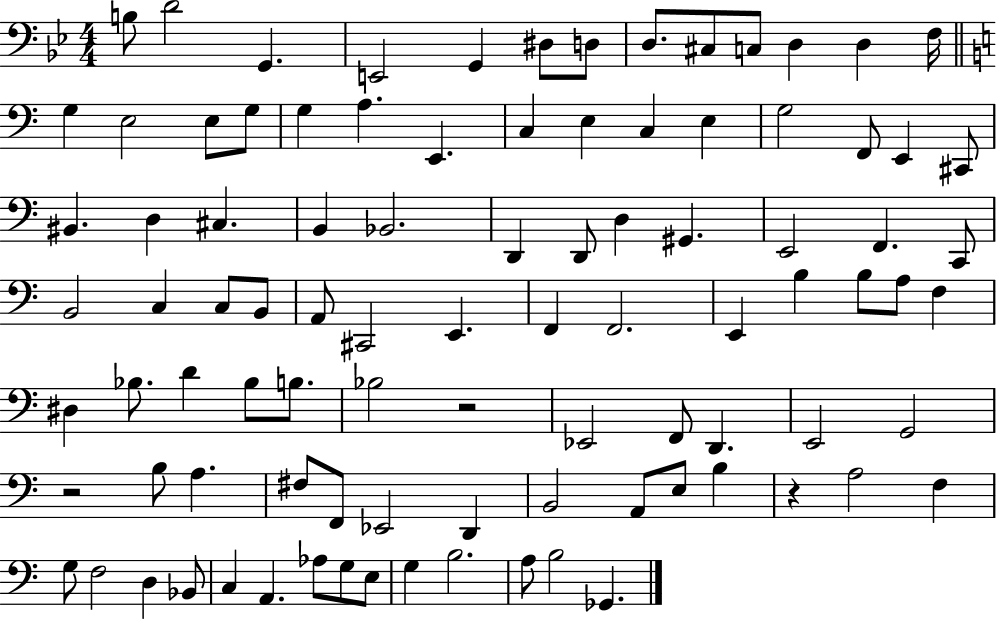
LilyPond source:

{
  \clef bass
  \numericTimeSignature
  \time 4/4
  \key bes \major
  b8 d'2 g,4. | e,2 g,4 dis8 d8 | d8. cis8 c8 d4 d4 f16 | \bar "||" \break \key c \major g4 e2 e8 g8 | g4 a4. e,4. | c4 e4 c4 e4 | g2 f,8 e,4 cis,8 | \break bis,4. d4 cis4. | b,4 bes,2. | d,4 d,8 d4 gis,4. | e,2 f,4. c,8 | \break b,2 c4 c8 b,8 | a,8 cis,2 e,4. | f,4 f,2. | e,4 b4 b8 a8 f4 | \break dis4 bes8. d'4 bes8 b8. | bes2 r2 | ees,2 f,8 d,4. | e,2 g,2 | \break r2 b8 a4. | fis8 f,8 ees,2 d,4 | b,2 a,8 e8 b4 | r4 a2 f4 | \break g8 f2 d4 bes,8 | c4 a,4. aes8 g8 e8 | g4 b2. | a8 b2 ges,4. | \break \bar "|."
}